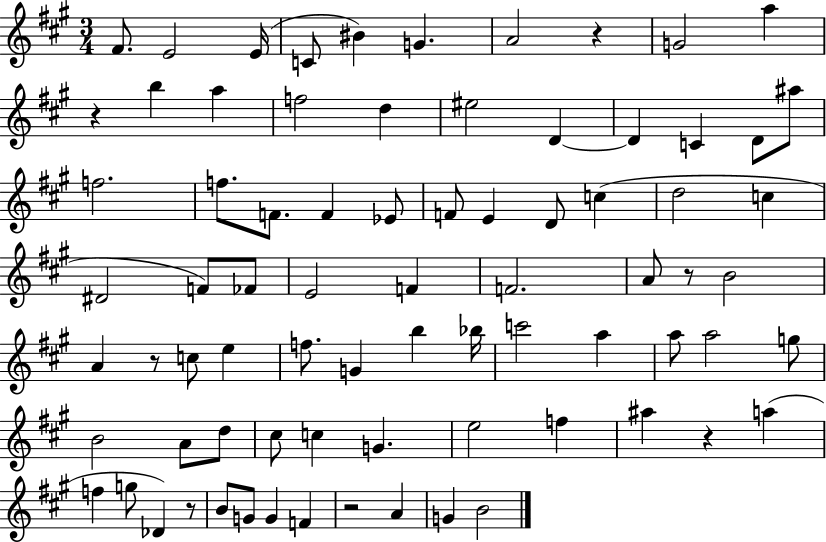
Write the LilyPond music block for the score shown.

{
  \clef treble
  \numericTimeSignature
  \time 3/4
  \key a \major
  fis'8. e'2 e'16( | c'8 bis'4) g'4. | a'2 r4 | g'2 a''4 | \break r4 b''4 a''4 | f''2 d''4 | eis''2 d'4~ | d'4 c'4 d'8 ais''8 | \break f''2. | f''8. f'8. f'4 ees'8 | f'8 e'4 d'8 c''4( | d''2 c''4 | \break dis'2 f'8) fes'8 | e'2 f'4 | f'2. | a'8 r8 b'2 | \break a'4 r8 c''8 e''4 | f''8. g'4 b''4 bes''16 | c'''2 a''4 | a''8 a''2 g''8 | \break b'2 a'8 d''8 | cis''8 c''4 g'4. | e''2 f''4 | ais''4 r4 a''4( | \break f''4 g''8 des'4) r8 | b'8 g'8 g'4 f'4 | r2 a'4 | g'4 b'2 | \break \bar "|."
}